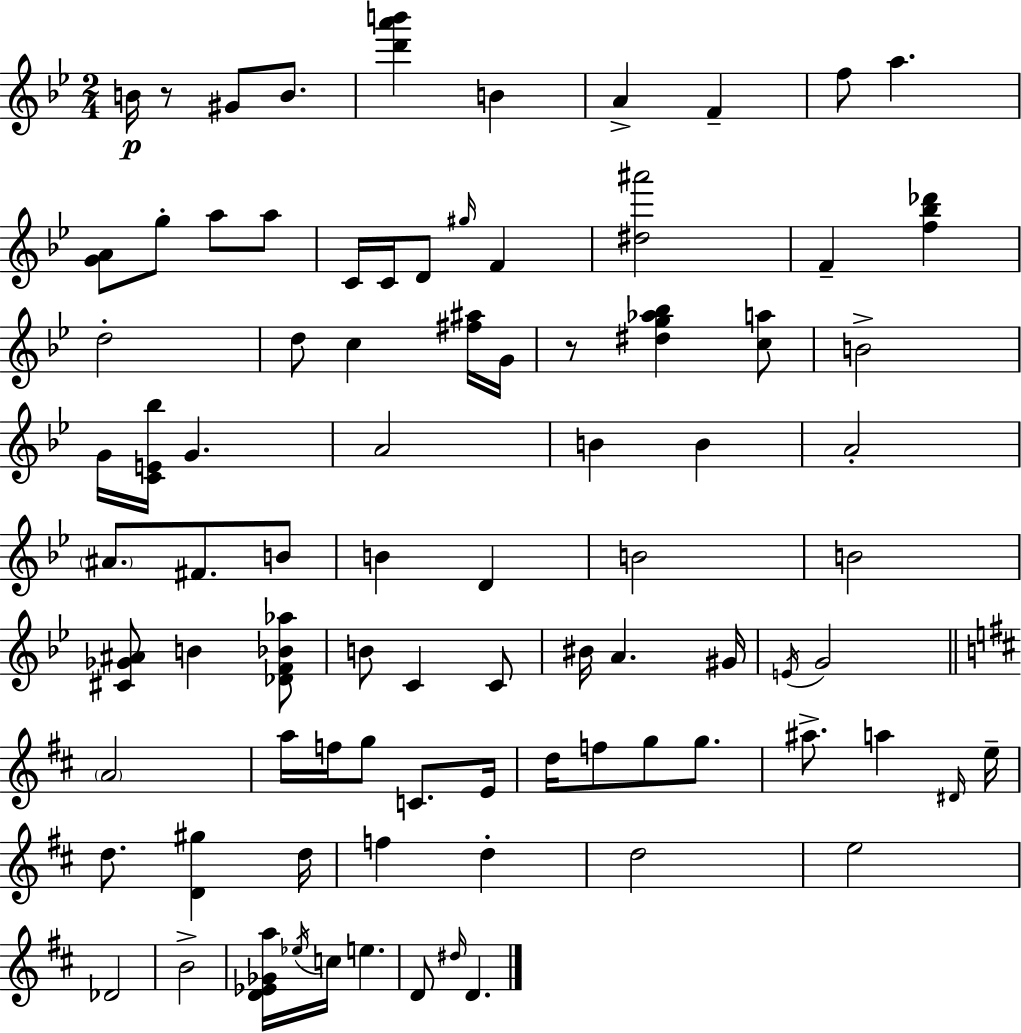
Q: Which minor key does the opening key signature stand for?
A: G minor